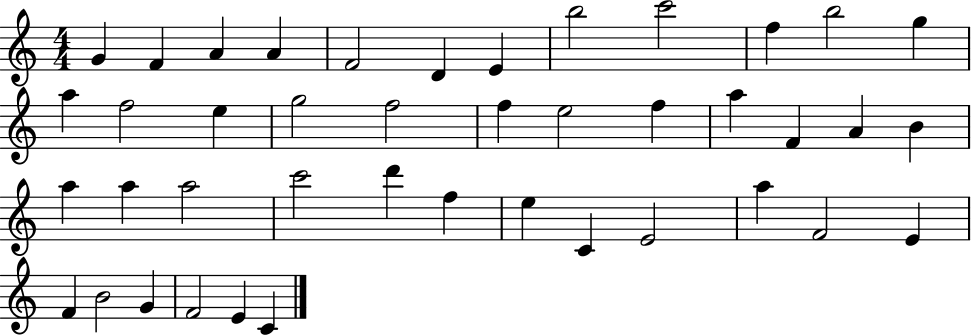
X:1
T:
M:4/4
L:1/8
K:C
G2 F2 A2 A2 | F4 D2 E2 | b4 c'4 | f2 b4 g2 |
a2 f4 e2 | g4 f4 | f2 e4 f2 | a2 F2 A2 B2 |
a2 a2 a4 | c'4 d'2 f2 | e2 C2 E4 | a2 F4 E2 |
F2 B4 G2 | F4 E2 C2 |]